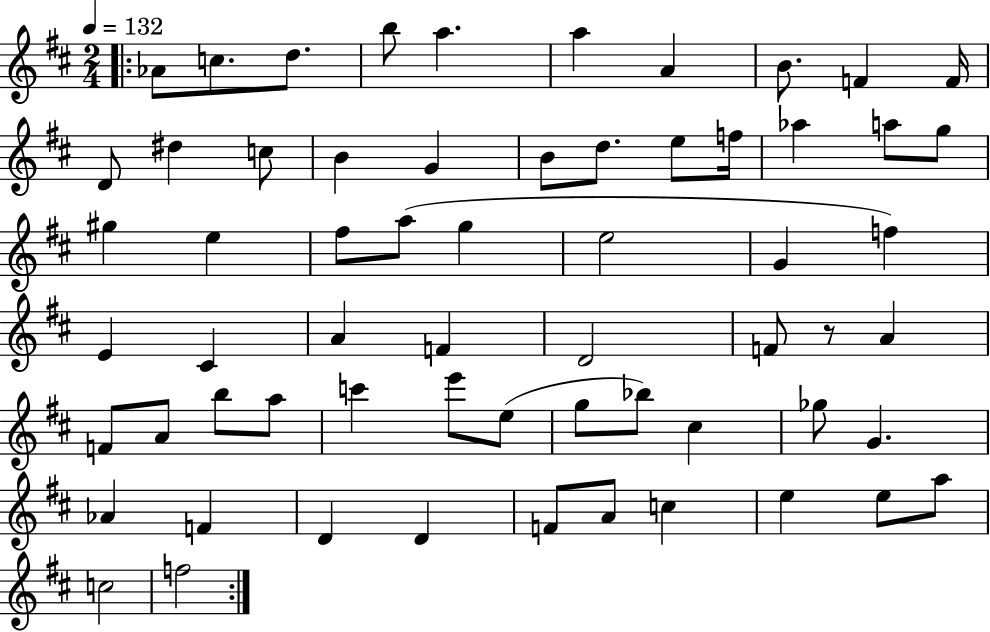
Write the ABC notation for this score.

X:1
T:
M:2/4
L:1/8
Q:1/4=132
K:D
|: _A =c3/2 d3/2 | b a3 | a2 A2 | B3/2 =F2 =F/2 |
D ^d2 =c | B2 G2 | B d3/2 e =f/2 | _a2 =a g |
^g2 e2 | f (a g2 | e4 | G2 =f2) |
E2 C2 | A2 =F2 | D4 | =F z A2 |
=F A b a | =c'2 e' (e | g _b) c2 | _g =G3 |
_A2 =F2 | D2 D2 | =F A =c2 | e2 e a |
=c4 | =f4 :|